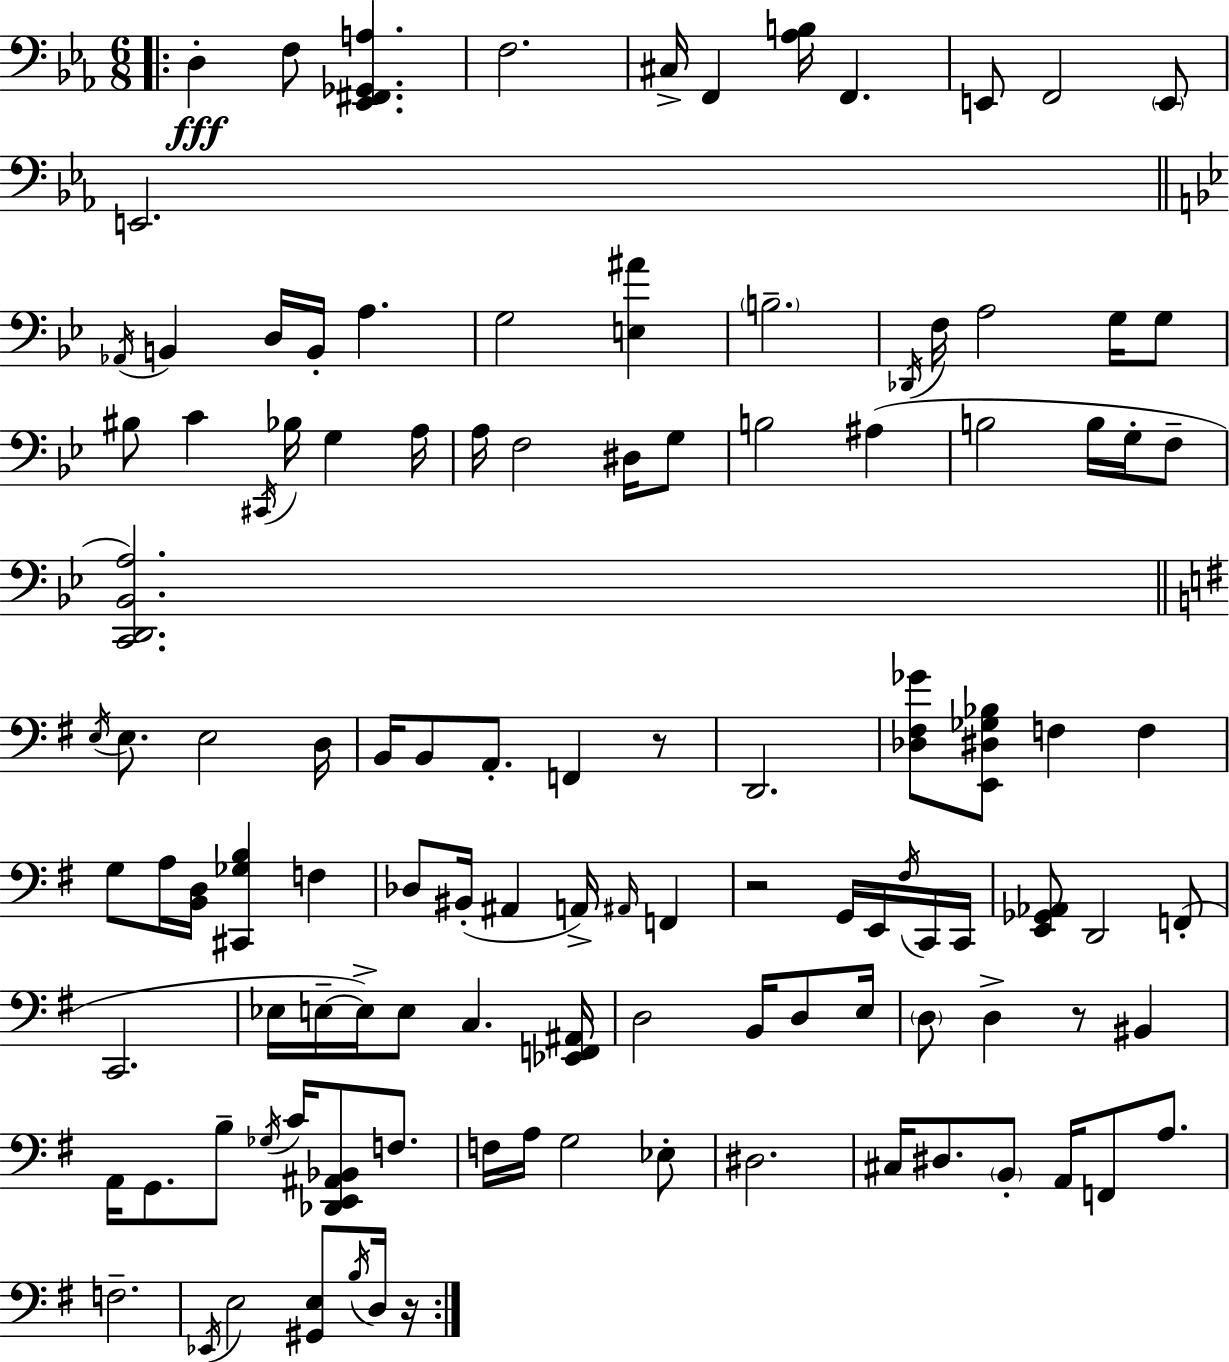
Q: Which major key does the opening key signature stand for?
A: Eb major